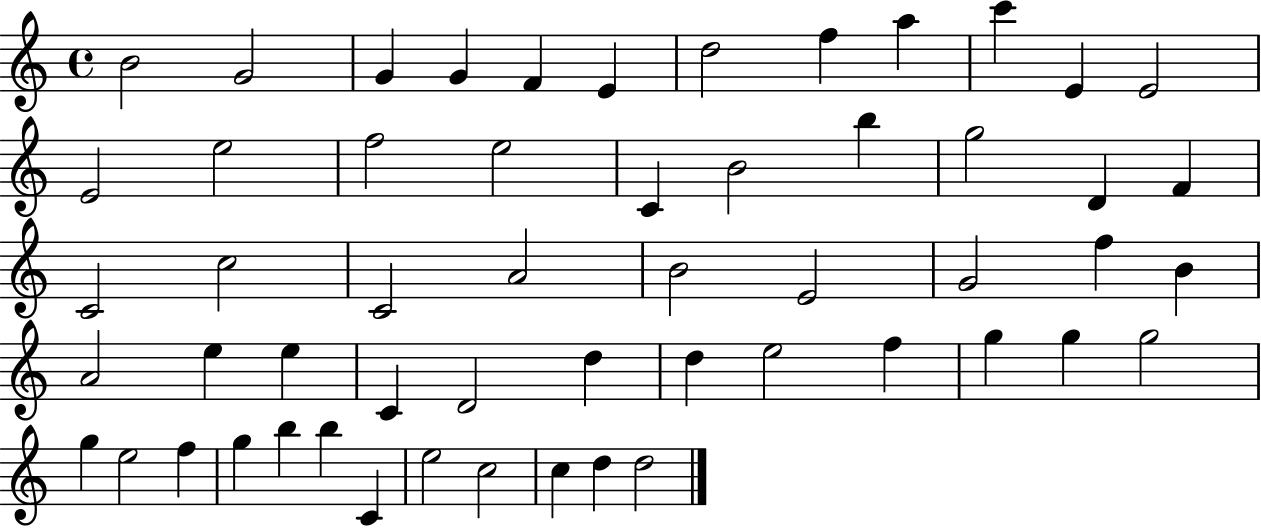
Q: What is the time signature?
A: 4/4